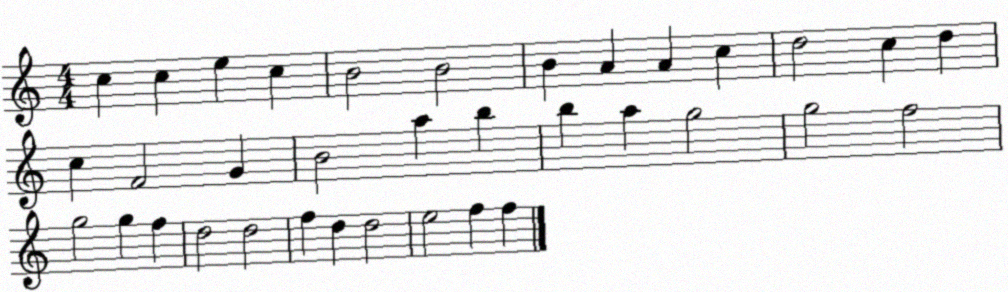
X:1
T:
M:4/4
L:1/8
K:C
c2 c2 e2 c2 | B4 B4 | B2 A2 A2 c2 | d4 c2 d2 |
c2 F4 G2 | B4 a2 b2 | b2 a2 g4 | g4 f4 |
g4 g2 f2 | d4 d4 | f2 d2 d4 | e4 f2 f2 |]